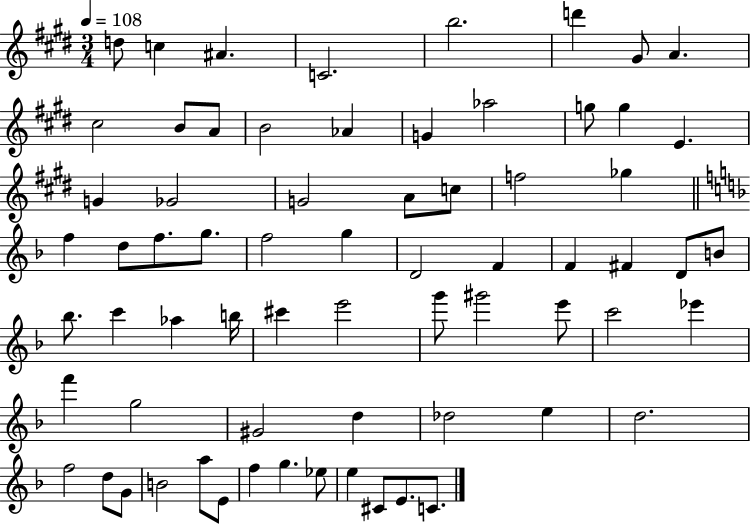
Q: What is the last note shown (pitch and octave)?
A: C4